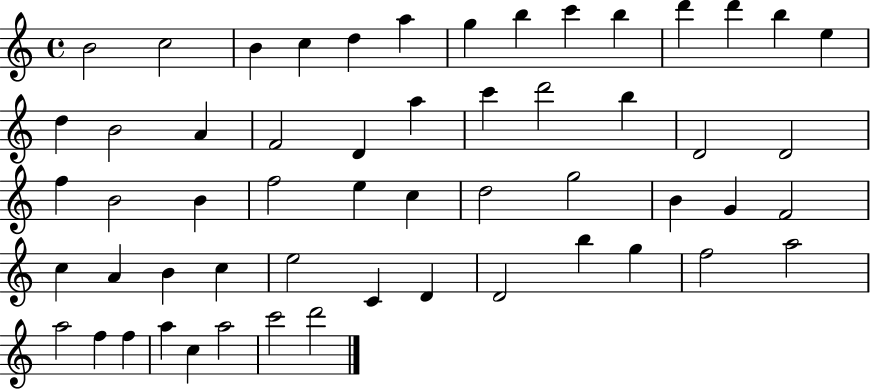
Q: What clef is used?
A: treble